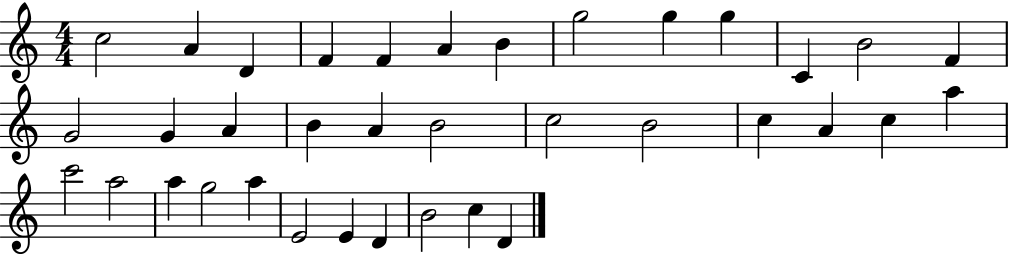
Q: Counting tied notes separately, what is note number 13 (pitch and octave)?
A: F4